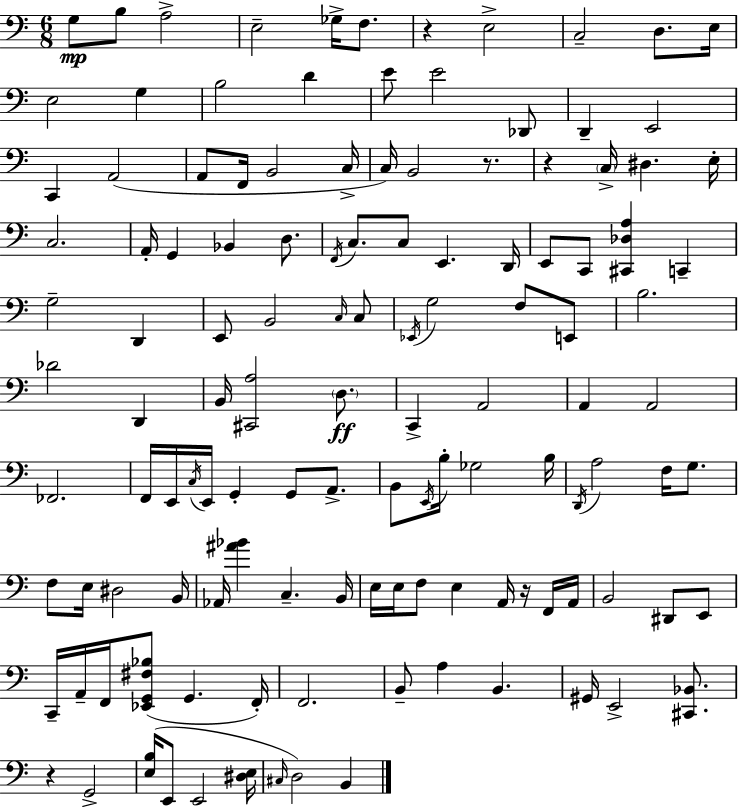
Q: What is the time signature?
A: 6/8